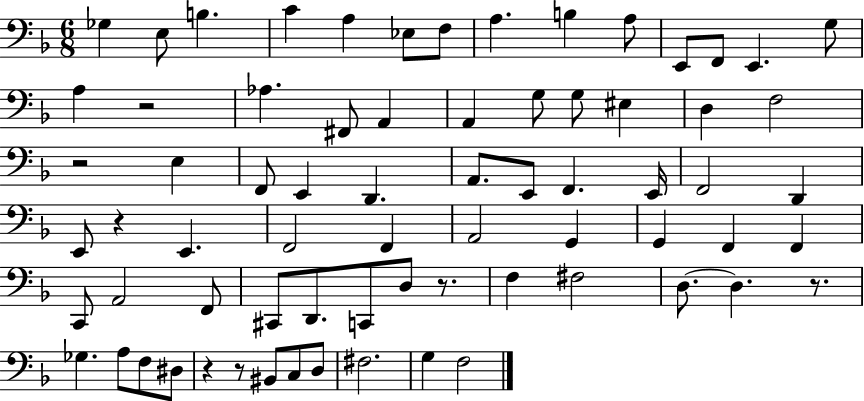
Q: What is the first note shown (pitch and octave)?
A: Gb3